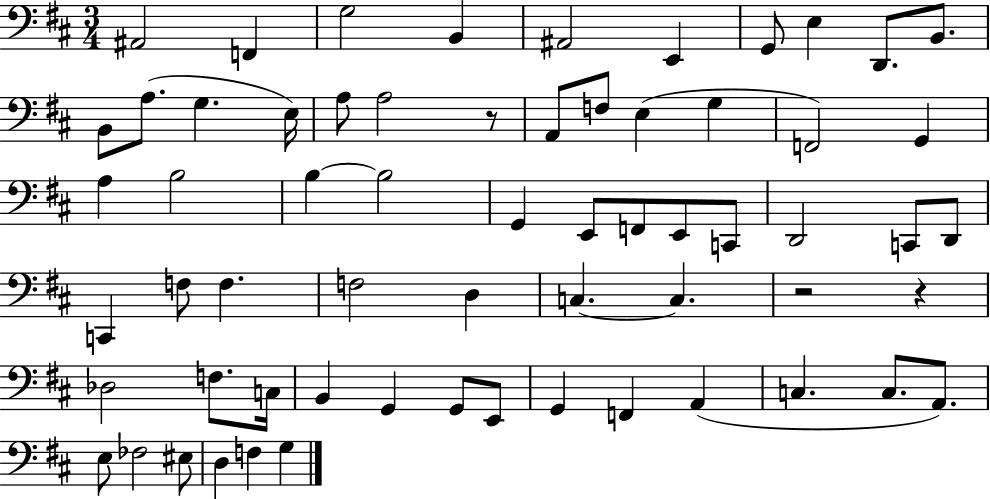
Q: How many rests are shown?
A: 3